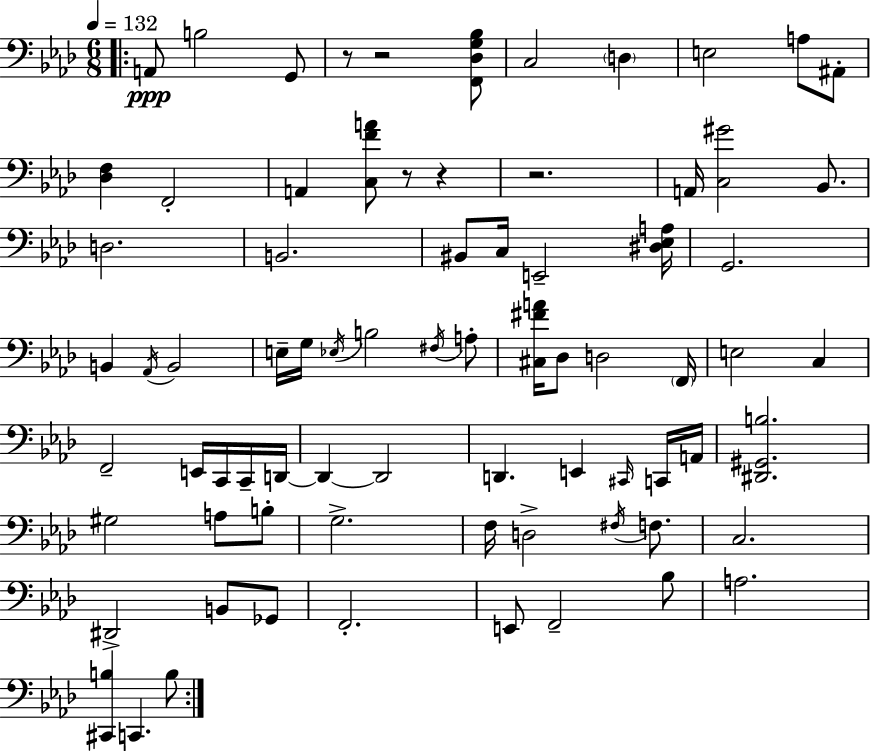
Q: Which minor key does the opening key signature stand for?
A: F minor